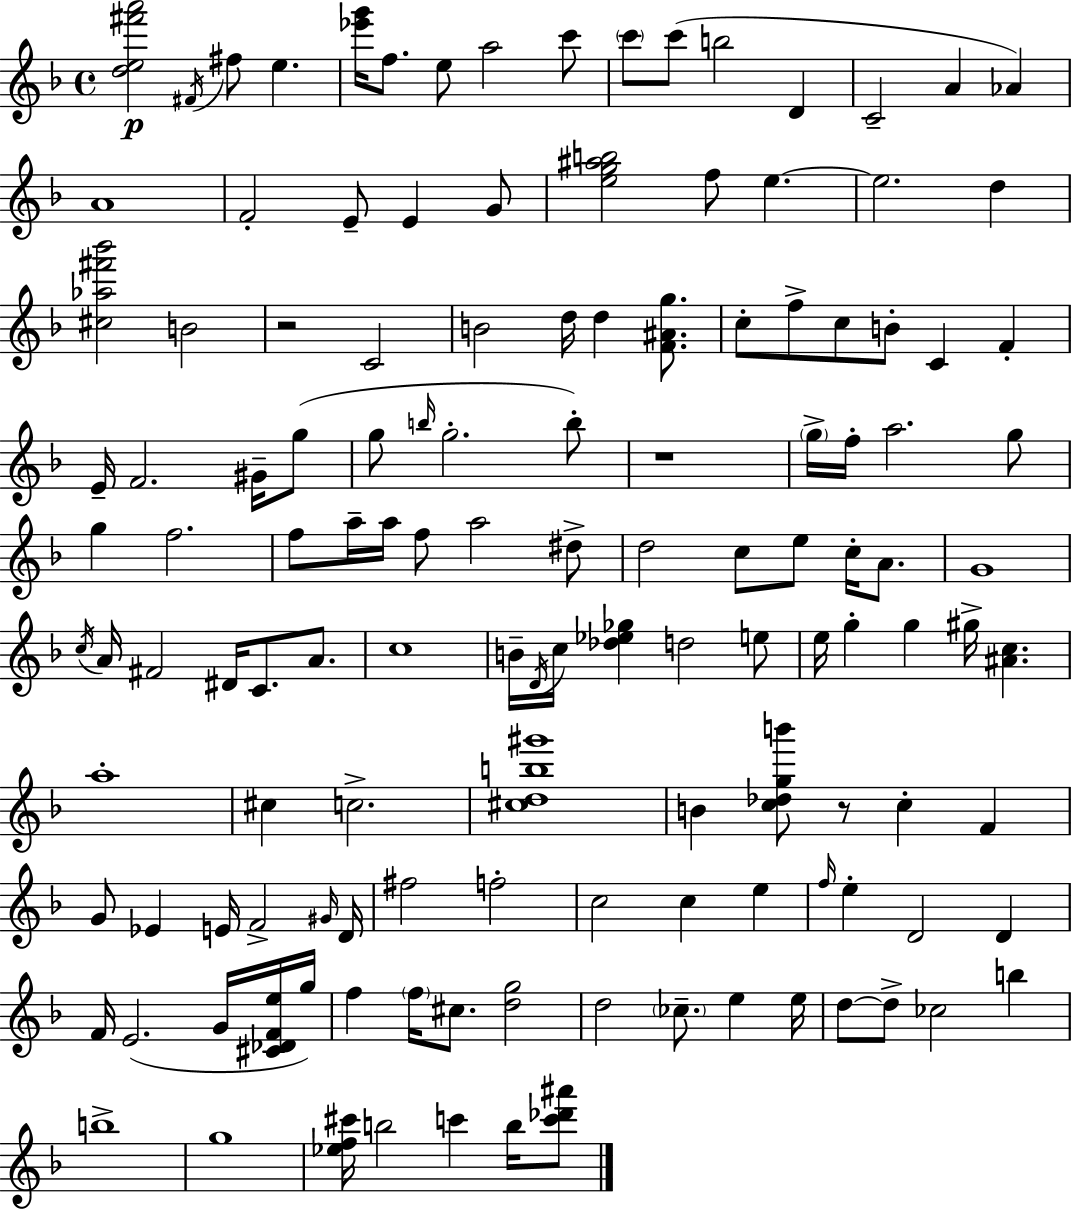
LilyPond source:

{
  \clef treble
  \time 4/4
  \defaultTimeSignature
  \key d \minor
  <d'' e'' fis''' a'''>2\p \acciaccatura { fis'16 } fis''8 e''4. | <ees''' g'''>16 f''8. e''8 a''2 c'''8 | \parenthesize c'''8 c'''8( b''2 d'4 | c'2-- a'4 aes'4) | \break a'1 | f'2-. e'8-- e'4 g'8 | <e'' g'' ais'' b''>2 f''8 e''4.~ | e''2. d''4 | \break <cis'' aes'' fis''' bes'''>2 b'2 | r2 c'2 | b'2 d''16 d''4 <f' ais' g''>8. | c''8-. f''8-> c''8 b'8-. c'4 f'4-. | \break e'16-- f'2. gis'16-- g''8( | g''8 \grace { b''16 } g''2.-. b''8-.) | r1 | \parenthesize g''16-> f''16-. a''2. g''8 | \break g''4 f''2. | f''8 a''16-- a''16 f''8 a''2 dis''8-> | d''2 c''8 e''8 c''16-. a'8. | g'1 | \break \acciaccatura { c''16 } a'16 fis'2 dis'16 c'8. a'8. | c''1 | b'16-- \acciaccatura { d'16 } c''16 <des'' ees'' ges''>4 d''2 e''8 | e''16 g''4-. g''4 gis''16-> <ais' c''>4. | \break a''1-. | cis''4 c''2.-> | <cis'' d'' b'' gis'''>1 | b'4 <c'' des'' g'' b'''>8 r8 c''4-. f'4 | \break g'8 ees'4 e'16 f'2-> \grace { gis'16 } d'16 | fis''2 f''2-. | c''2 c''4 e''4 | \grace { f''16 } e''4-. d'2 d'4 | \break f'16 e'2.( g'16 <cis' des' f' e''>16 g''16) | f''4 \parenthesize f''16 cis''8. <d'' g''>2 | d''2 \parenthesize ces''8.-- e''4 e''16 | d''8~ d''8-> ces''2 b''4 | \break b''1-> | g''1 | <ees'' f'' cis'''>16 b''2 c'''4 b''16 <c''' des''' ais'''>8 | \bar "|."
}